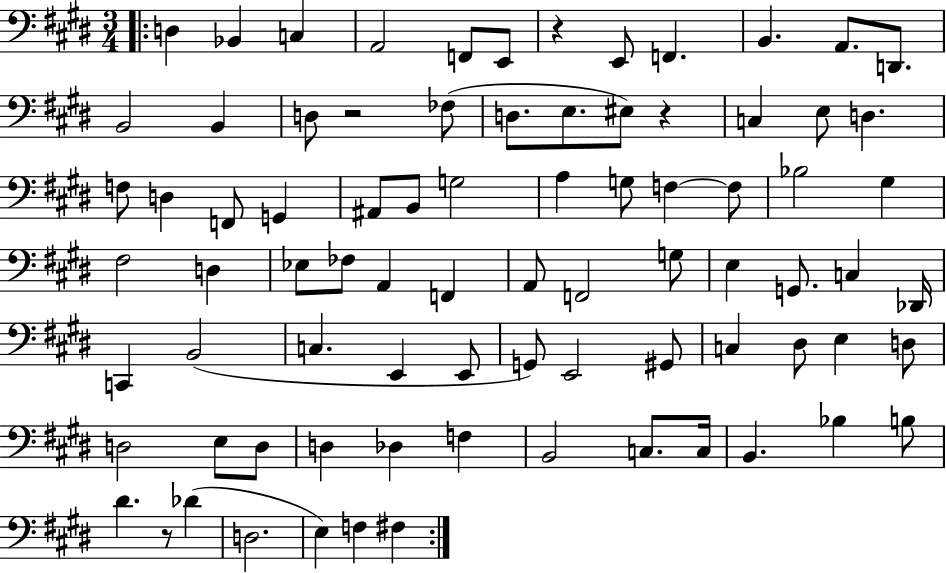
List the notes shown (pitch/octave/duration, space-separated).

D3/q Bb2/q C3/q A2/h F2/e E2/e R/q E2/e F2/q. B2/q. A2/e. D2/e. B2/h B2/q D3/e R/h Fb3/e D3/e. E3/e. E#3/e R/q C3/q E3/e D3/q. F3/e D3/q F2/e G2/q A#2/e B2/e G3/h A3/q G3/e F3/q F3/e Bb3/h G#3/q F#3/h D3/q Eb3/e Fb3/e A2/q F2/q A2/e F2/h G3/e E3/q G2/e. C3/q Db2/s C2/q B2/h C3/q. E2/q E2/e G2/e E2/h G#2/e C3/q D#3/e E3/q D3/e D3/h E3/e D3/e D3/q Db3/q F3/q B2/h C3/e. C3/s B2/q. Bb3/q B3/e D#4/q. R/e Db4/q D3/h. E3/q F3/q F#3/q